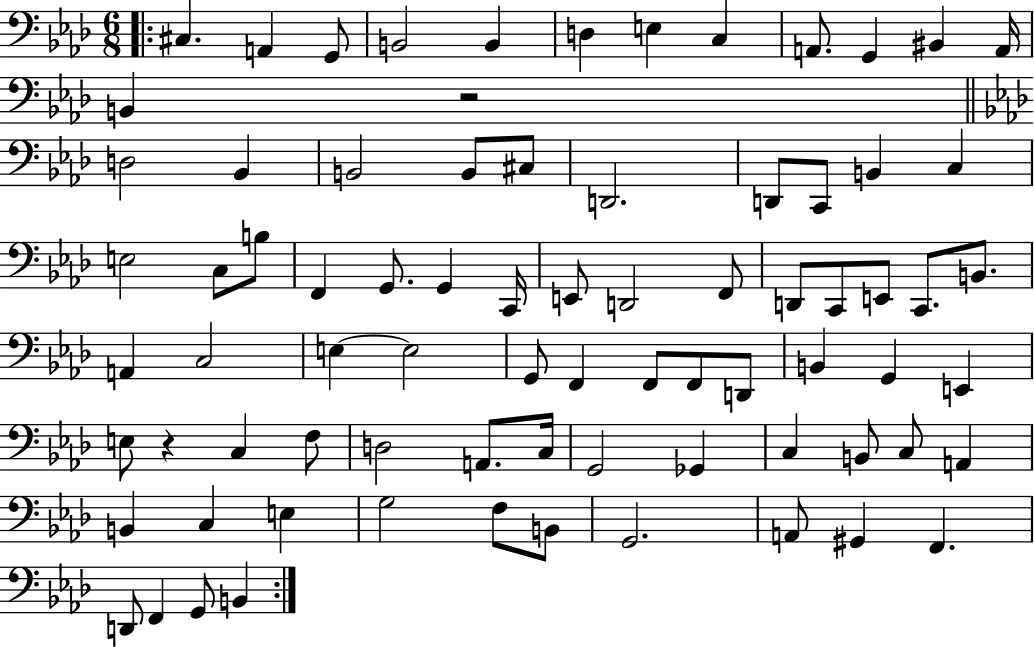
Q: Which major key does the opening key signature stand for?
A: Ab major